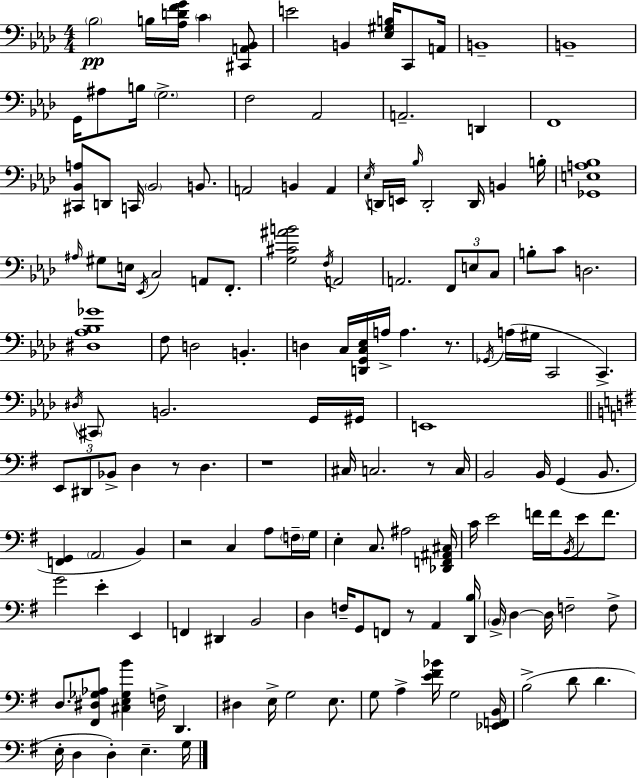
Bb3/h B3/s [Ab3,D4,F4,G4]/s C4/q [C#2,A2,Bb2]/e E4/h B2/q [Eb3,G#3,B3]/s C2/e A2/s B2/w B2/w G2/s A#3/e B3/s G3/h. F3/h Ab2/h A2/h. D2/q F2/w [C#2,Bb2,A3]/e D2/e C2/s Bb2/h B2/e. A2/h B2/q A2/q {Eb3/s} D2/s E2/s {Bb3/s} D2/h D2/s B2/q B3/s [Gb2,E3,A3,Bb3]/w {A#3/s} G#3/e E3/s {Eb2/s} C3/h A2/e F2/e. [G3,C#4,A#4,B4]/h {F3/s} A2/h A2/h. 3(F2/e E3/e C3/e) B3/e C4/e D3/h. [D#3,Ab3,Bb3,Gb4]/w F3/e D3/h B2/q. D3/q C3/s [D2,G2,C3,Eb3]/s A3/s A3/q. R/e. {Gb2/s} A3/s G#3/s C2/h C2/q. {D#3/s} C#2/e B2/h. G2/s G#2/s E2/w 3(E2/e D#2/e Bb2/e) D3/q R/e D3/q. R/w C#3/s C3/h. R/e C3/s B2/h B2/s G2/q B2/e. [F2,G2]/q A2/h B2/q R/h C3/q A3/e F3/s G3/s E3/q C3/e. A#3/h [Db2,F2,A#2,C#3]/s C4/s E4/h F4/s F4/s {B2/s} E4/e F4/e. G4/h E4/q E2/q F2/q D#2/q B2/h D3/q F3/s G2/e F2/e R/e A2/q [D2,B3]/s B2/s D3/q D3/s F3/h F3/e D3/e. [F#2,D#3,Gb3,Ab3]/e [C#3,E3,Gb3,B4]/q F3/s D2/q. D#3/q E3/s G3/h E3/e. G3/e A3/q [E4,F#4,Bb4]/s G3/h [Eb2,F2,B2]/s B3/h D4/e D4/q. E3/s D3/q D3/q E3/q. G3/s